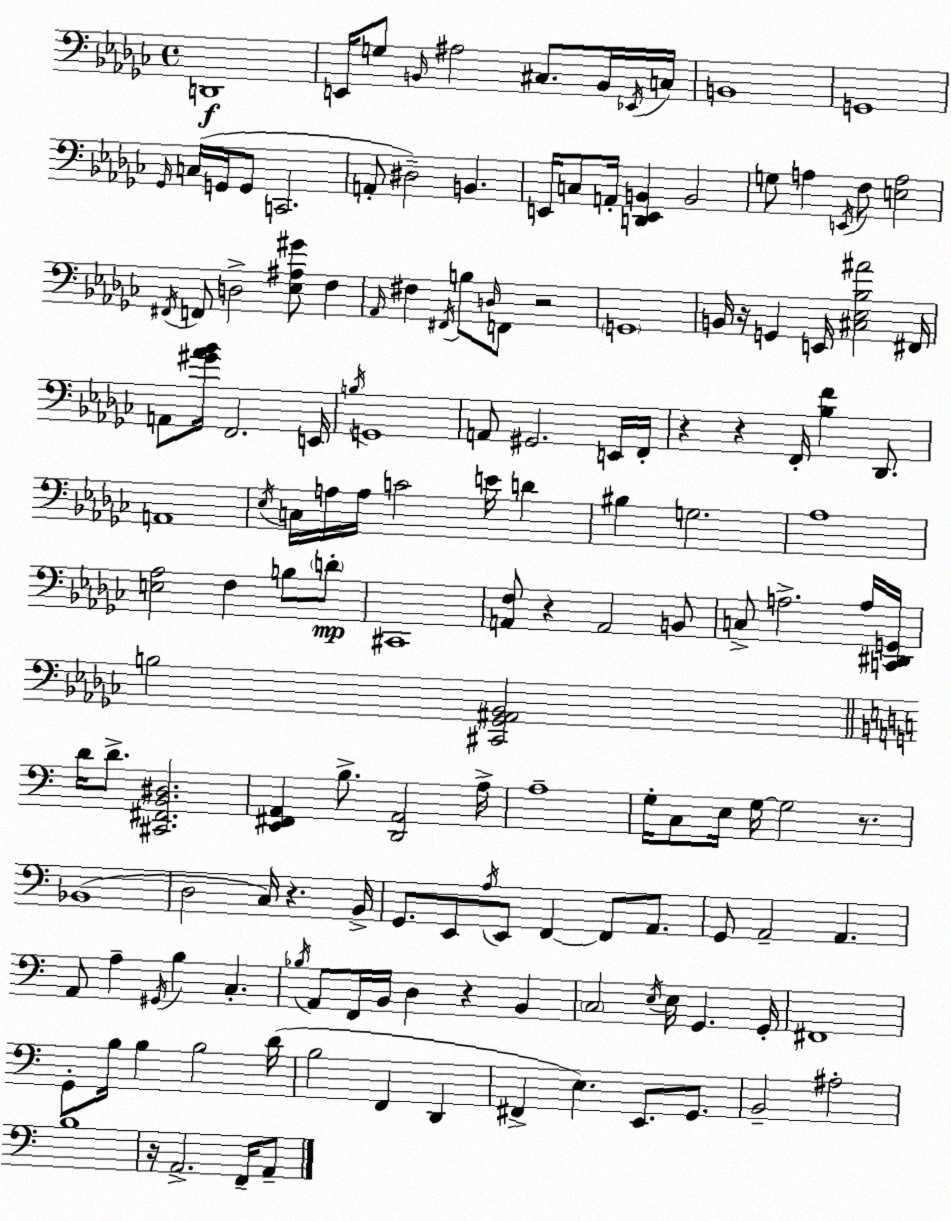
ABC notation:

X:1
T:
M:C
L:1/8
K:Ebm clef=bass
!f!=D,,8 | =E,,/2 =G, {=B,,/2} ^A,4 ^C,3/2 =B,,/2 {/_E,,/2} =C,/2 | =B,,8 | =G,,8 |
{G,,/2} (=C,/2 =G,,/2 =G,, =C,,6 | .=A,, !tenuto!^D,4) =B,,3 | =E,,/2 =C, .=A,,/2 [=D,,=E,,=B,,]2 =B,,4 | =G, =A,2 {/=E,,/2} F, [=E,=A,]4 |
{/^F,,/2} =F,, !accent!=D,4 [E,^A,^G] =F,2 | {A,,/2} ^F,2 {/^F,,/2} =B, {=D,/2} =F,, z4 | =G,,8 | =B,,/2 z/2 =G,,2 =E,,/2 [^C,_E,_B,^A]4 ^F,,/2 |
=A,, [^G_AB]/2 F,,6 =E,,/2 | {/=B,/2} =G,,8 | =A,, ^G,,6 =E,,/2 .F,,/2 | z2 z2 .F,,/2 [B,F]2 D,,3/2 |
=A,,8 | {/E,/2} =C,/2 =A,/2 =A,/2 =C4 =E/2 =D2 | ^B,2 =G,6 | A,8 |
[=E,A,]4 F,2 =B, !mp!.=D | ^C,,8 | [=A,,F,] z2 =A,,4 =B,, | !accent!=C, !accent!=A,6 =A,/2 [=C,,^D,,=G,,]/2 |
=B,4 [^C,,G,,^A,,_B,,]4 ||
K:C clef=bass
D/2 !accent!D3/2 [^C,,^F,,B,,^D,]6 | [E,,^F,,A,,]2 !accent!B,3/2 [D,,A,,]4 !accent!A,/2 | !tenuto!A,8 | .G,/2 C, E,/2 G,/2- G,4 z3/2 |
(_B,,8 | D,4 C,/2) z3 !accent!B,,/2 | G,,3/2 E,, {/A,/2} E,, F,,2- F,, A,,3/2 | G,, !tenuto!A,,4 A,,3 |
A,, !tenuto!A,2 {/^G,,/2} B,2 .C,3 | {/_B,/2} A,, F,,/2 =B,,/2 D,2 z2 =B,,2 | C,4 {/E,/2} E,/2 G,,3 .G,,/2 | ^F,,8 |
.G,, B,/2 B,2 B,4 (D/2 | B,4 F,,2 D,,2 | !accent!^F,,2 E,3) E,,3/2 G,,3/2 | !tenuto!B,,4 .^A,4 |
B,8 | z/2 !accent!A,,6 !tenuto!F,,/2 !tenuto!A,, |]